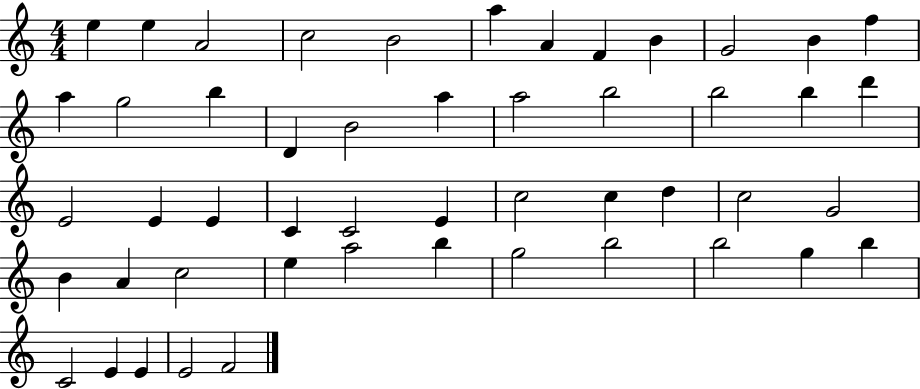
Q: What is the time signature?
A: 4/4